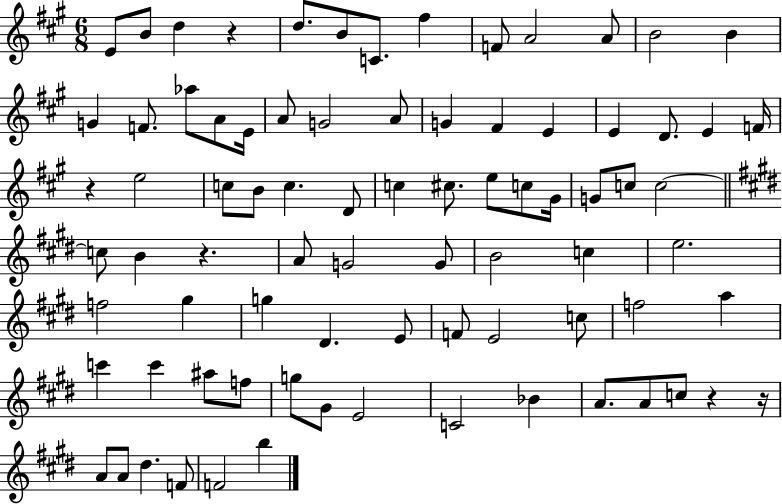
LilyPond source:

{
  \clef treble
  \numericTimeSignature
  \time 6/8
  \key a \major
  e'8 b'8 d''4 r4 | d''8. b'8 c'8. fis''4 | f'8 a'2 a'8 | b'2 b'4 | \break g'4 f'8. aes''8 a'8 e'16 | a'8 g'2 a'8 | g'4 fis'4 e'4 | e'4 d'8. e'4 f'16 | \break r4 e''2 | c''8 b'8 c''4. d'8 | c''4 cis''8. e''8 c''8 gis'16 | g'8 c''8 c''2~ | \break \bar "||" \break \key e \major c''8 b'4 r4. | a'8 g'2 g'8 | b'2 c''4 | e''2. | \break f''2 gis''4 | g''4 dis'4. e'8 | f'8 e'2 c''8 | f''2 a''4 | \break c'''4 c'''4 ais''8 f''8 | g''8 gis'8 e'2 | c'2 bes'4 | a'8. a'8 c''8 r4 r16 | \break a'8 a'8 dis''4. f'8 | f'2 b''4 | \bar "|."
}